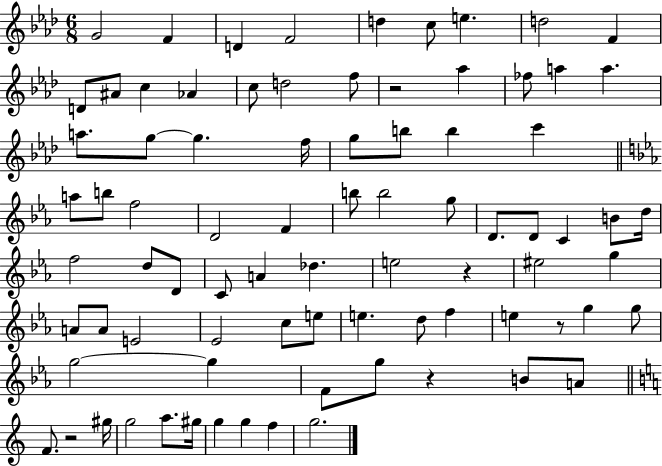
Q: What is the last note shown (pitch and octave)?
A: G5